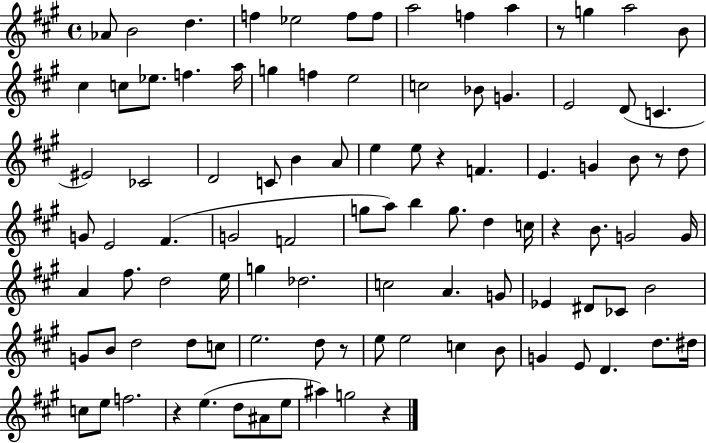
{
  \clef treble
  \time 4/4
  \defaultTimeSignature
  \key a \major
  aes'8 b'2 d''4. | f''4 ees''2 f''8 f''8 | a''2 f''4 a''4 | r8 g''4 a''2 b'8 | \break cis''4 c''8 ees''8. f''4. a''16 | g''4 f''4 e''2 | c''2 bes'8 g'4. | e'2 d'8( c'4. | \break eis'2) ces'2 | d'2 c'8 b'4 a'8 | e''4 e''8 r4 f'4. | e'4. g'4 b'8 r8 d''8 | \break g'8 e'2 fis'4.( | g'2 f'2 | g''8 a''8) b''4 g''8. d''4 c''16 | r4 b'8. g'2 g'16 | \break a'4 fis''8. d''2 e''16 | g''4 des''2. | c''2 a'4. g'8 | ees'4 dis'8 ces'8 b'2 | \break g'8 b'8 d''2 d''8 c''8 | e''2. d''8 r8 | e''8 e''2 c''4 b'8 | g'4 e'8 d'4. d''8. dis''16 | \break c''8 e''8 f''2. | r4 e''4.( d''8 ais'8 e''8 | ais''4) g''2 r4 | \bar "|."
}